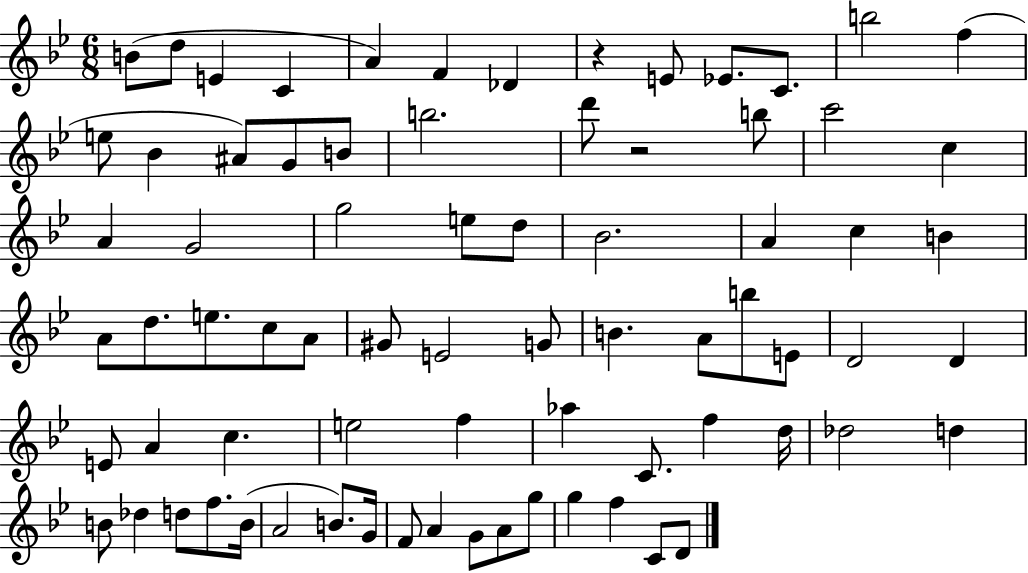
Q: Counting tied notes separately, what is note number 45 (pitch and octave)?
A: D4